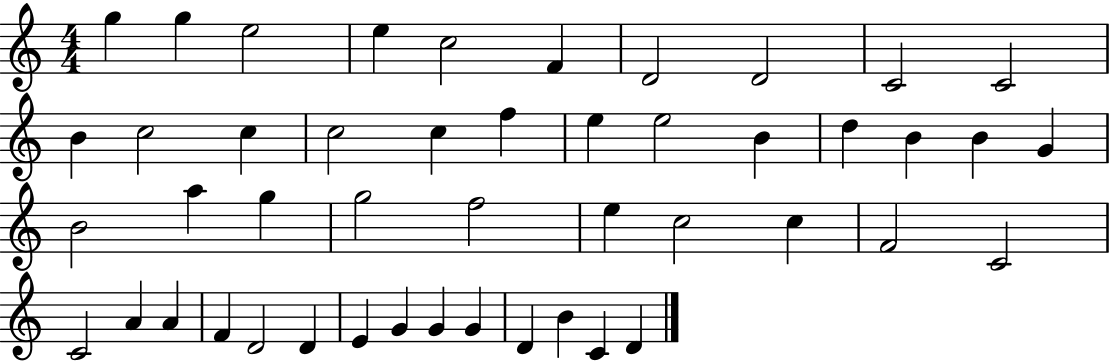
{
  \clef treble
  \numericTimeSignature
  \time 4/4
  \key c \major
  g''4 g''4 e''2 | e''4 c''2 f'4 | d'2 d'2 | c'2 c'2 | \break b'4 c''2 c''4 | c''2 c''4 f''4 | e''4 e''2 b'4 | d''4 b'4 b'4 g'4 | \break b'2 a''4 g''4 | g''2 f''2 | e''4 c''2 c''4 | f'2 c'2 | \break c'2 a'4 a'4 | f'4 d'2 d'4 | e'4 g'4 g'4 g'4 | d'4 b'4 c'4 d'4 | \break \bar "|."
}